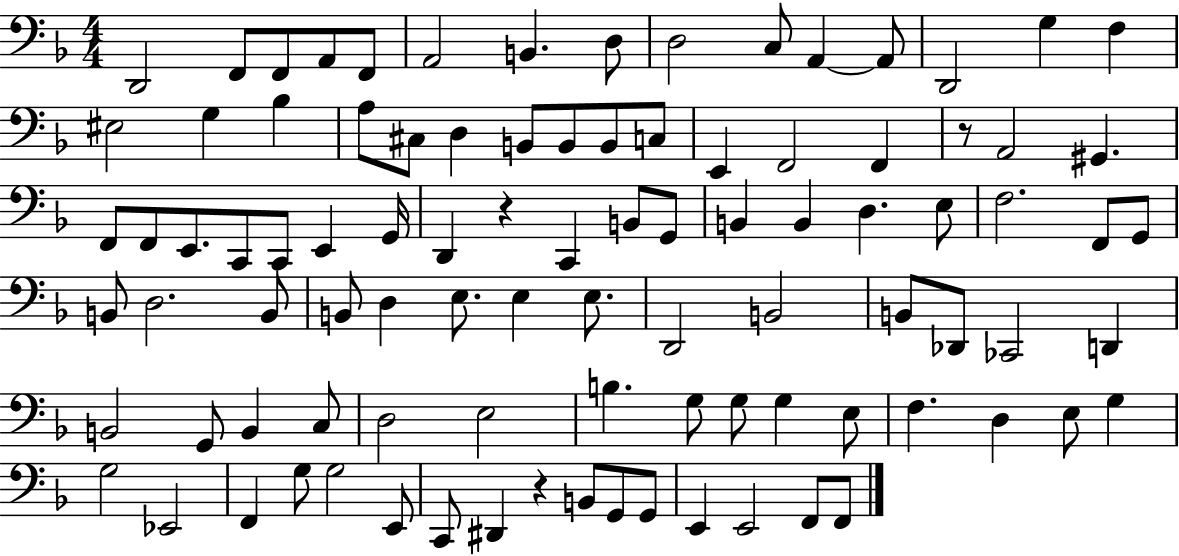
D2/h F2/e F2/e A2/e F2/e A2/h B2/q. D3/e D3/h C3/e A2/q A2/e D2/h G3/q F3/q E#3/h G3/q Bb3/q A3/e C#3/e D3/q B2/e B2/e B2/e C3/e E2/q F2/h F2/q R/e A2/h G#2/q. F2/e F2/e E2/e. C2/e C2/e E2/q G2/s D2/q R/q C2/q B2/e G2/e B2/q B2/q D3/q. E3/e F3/h. F2/e G2/e B2/e D3/h. B2/e B2/e D3/q E3/e. E3/q E3/e. D2/h B2/h B2/e Db2/e Cb2/h D2/q B2/h G2/e B2/q C3/e D3/h E3/h B3/q. G3/e G3/e G3/q E3/e F3/q. D3/q E3/e G3/q G3/h Eb2/h F2/q G3/e G3/h E2/e C2/e D#2/q R/q B2/e G2/e G2/e E2/q E2/h F2/e F2/e